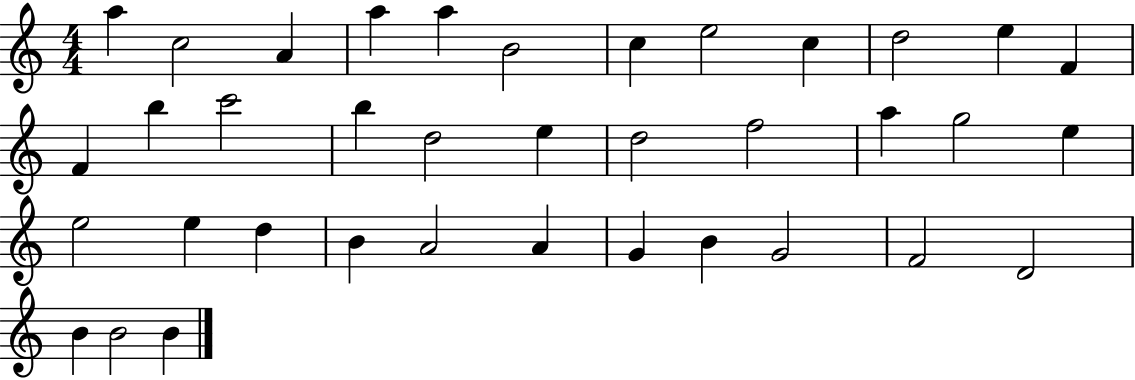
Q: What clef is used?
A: treble